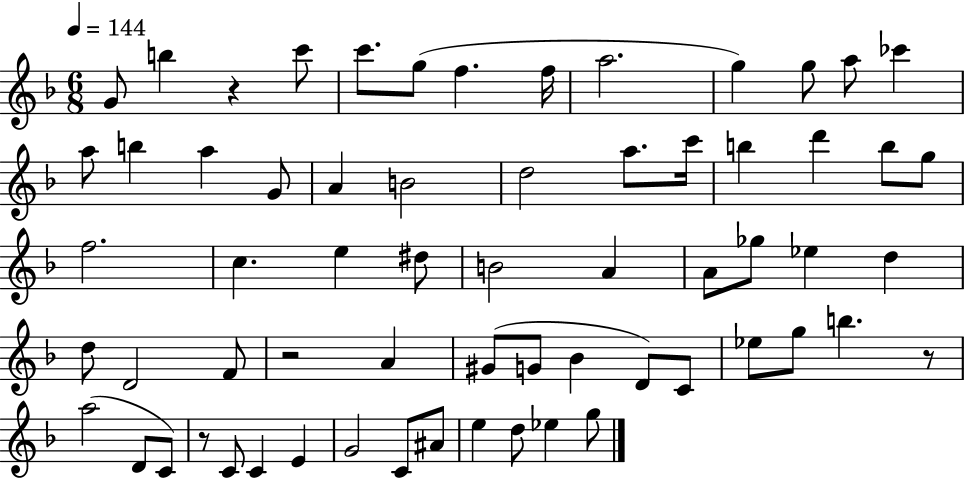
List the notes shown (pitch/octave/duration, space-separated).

G4/e B5/q R/q C6/e C6/e. G5/e F5/q. F5/s A5/h. G5/q G5/e A5/e Cb6/q A5/e B5/q A5/q G4/e A4/q B4/h D5/h A5/e. C6/s B5/q D6/q B5/e G5/e F5/h. C5/q. E5/q D#5/e B4/h A4/q A4/e Gb5/e Eb5/q D5/q D5/e D4/h F4/e R/h A4/q G#4/e G4/e Bb4/q D4/e C4/e Eb5/e G5/e B5/q. R/e A5/h D4/e C4/e R/e C4/e C4/q E4/q G4/h C4/e A#4/e E5/q D5/e Eb5/q G5/e